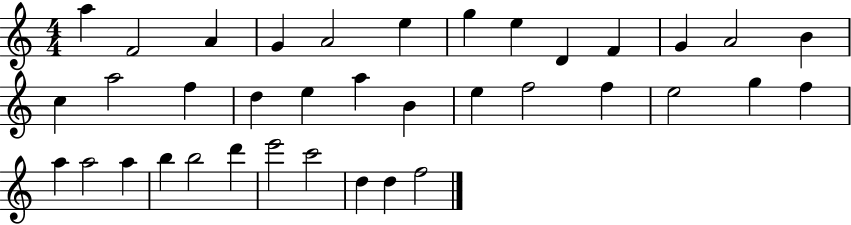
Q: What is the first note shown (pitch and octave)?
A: A5